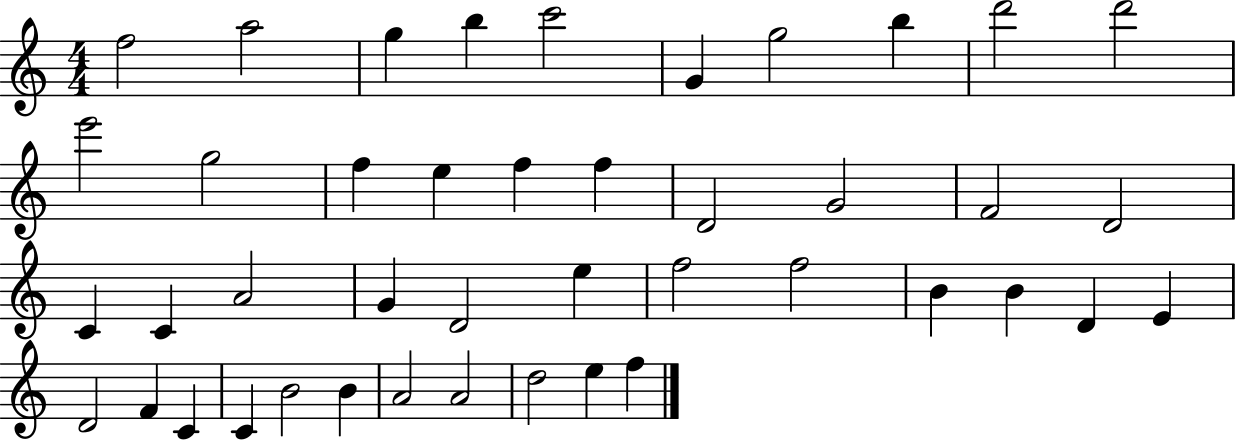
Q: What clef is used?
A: treble